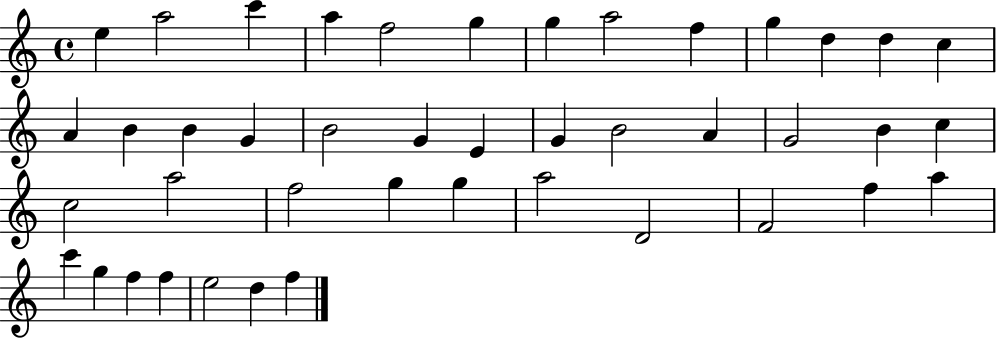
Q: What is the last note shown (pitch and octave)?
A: F5